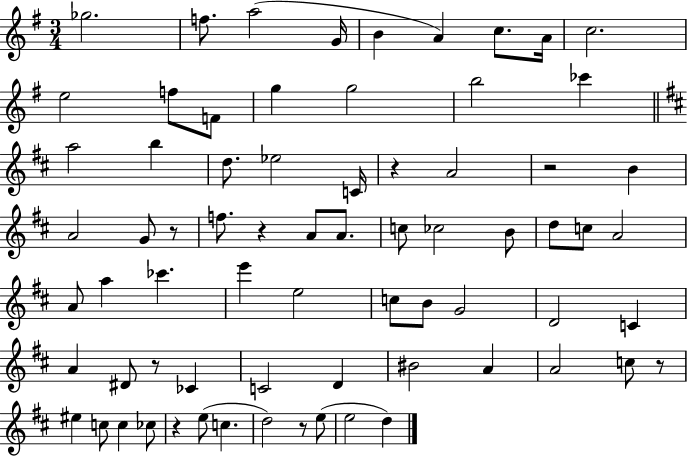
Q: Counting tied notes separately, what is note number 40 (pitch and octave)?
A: C5